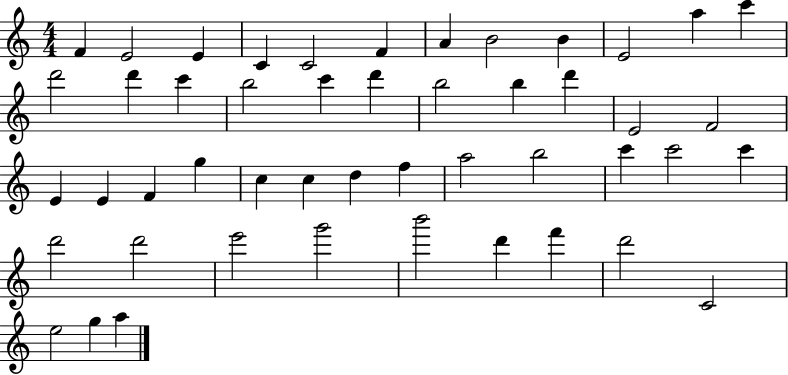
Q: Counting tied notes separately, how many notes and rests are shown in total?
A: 48